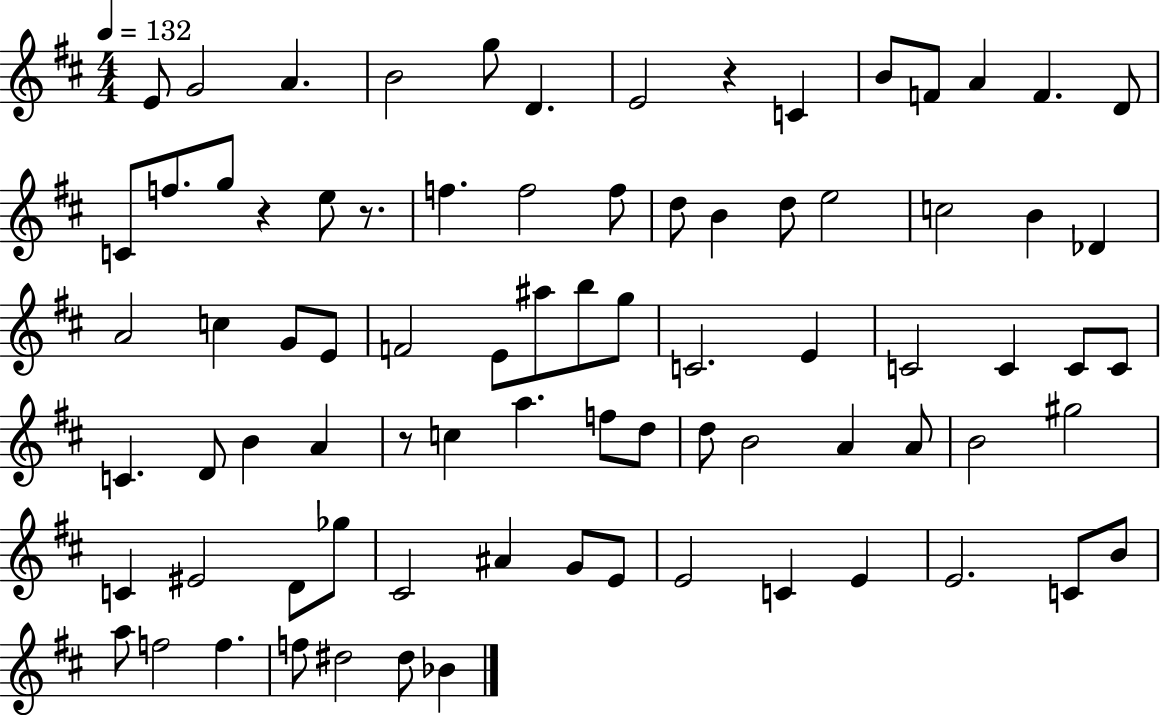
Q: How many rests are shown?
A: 4